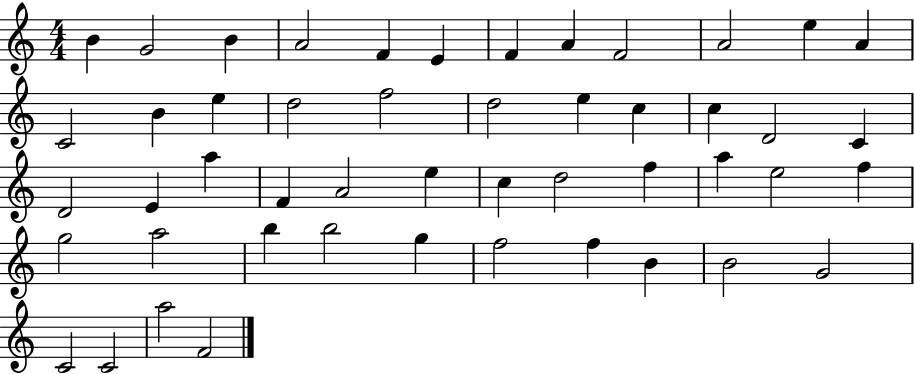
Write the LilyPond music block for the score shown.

{
  \clef treble
  \numericTimeSignature
  \time 4/4
  \key c \major
  b'4 g'2 b'4 | a'2 f'4 e'4 | f'4 a'4 f'2 | a'2 e''4 a'4 | \break c'2 b'4 e''4 | d''2 f''2 | d''2 e''4 c''4 | c''4 d'2 c'4 | \break d'2 e'4 a''4 | f'4 a'2 e''4 | c''4 d''2 f''4 | a''4 e''2 f''4 | \break g''2 a''2 | b''4 b''2 g''4 | f''2 f''4 b'4 | b'2 g'2 | \break c'2 c'2 | a''2 f'2 | \bar "|."
}